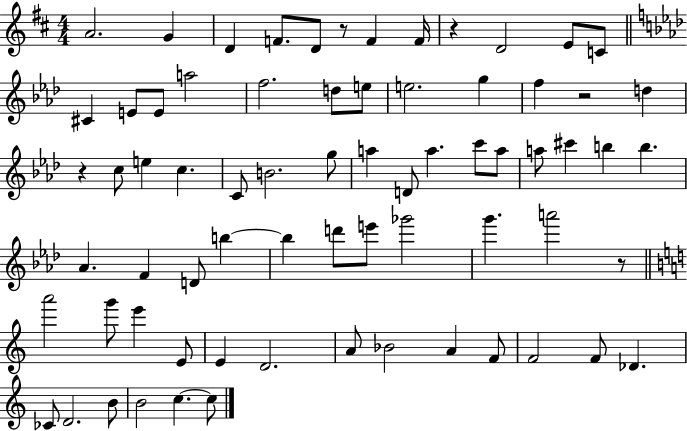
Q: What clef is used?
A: treble